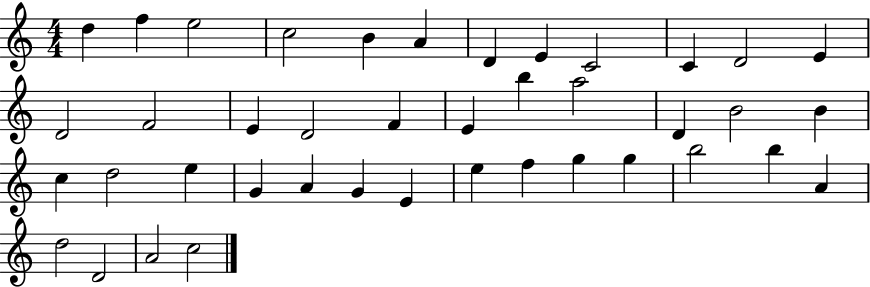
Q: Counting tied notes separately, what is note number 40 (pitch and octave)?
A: A4